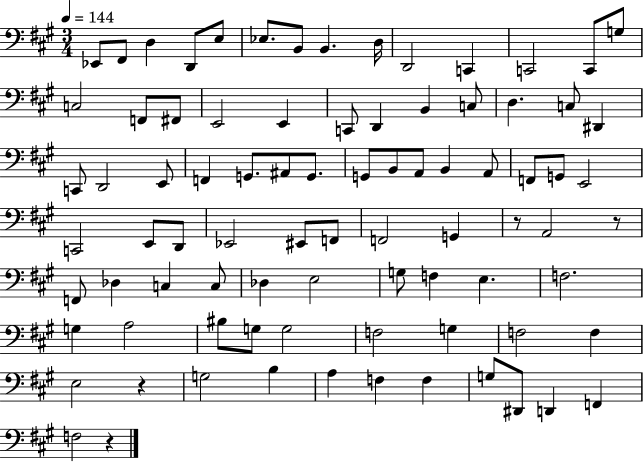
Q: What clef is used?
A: bass